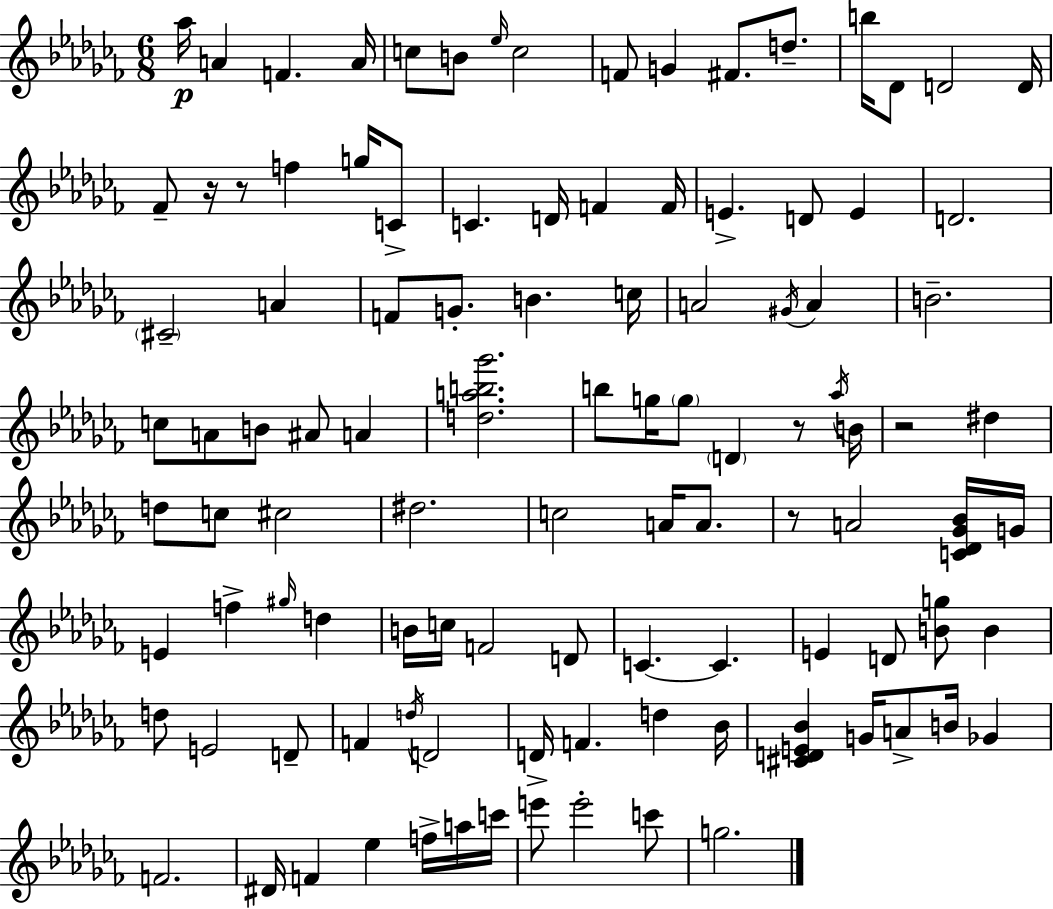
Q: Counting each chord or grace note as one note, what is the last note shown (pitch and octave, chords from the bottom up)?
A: G5